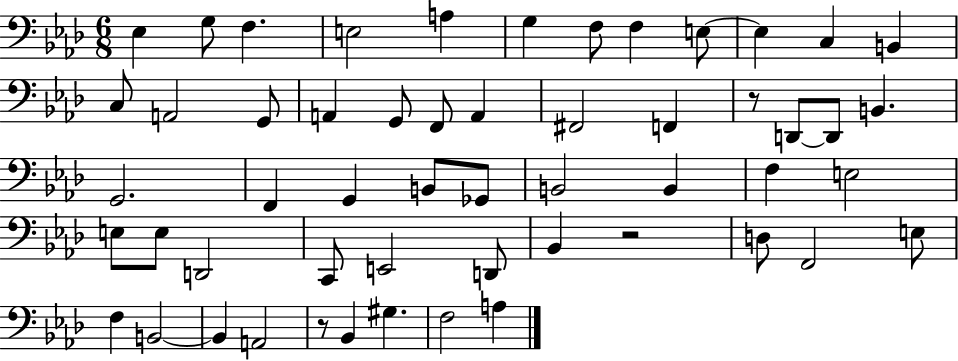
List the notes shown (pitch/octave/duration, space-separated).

Eb3/q G3/e F3/q. E3/h A3/q G3/q F3/e F3/q E3/e E3/q C3/q B2/q C3/e A2/h G2/e A2/q G2/e F2/e A2/q F#2/h F2/q R/e D2/e D2/e B2/q. G2/h. F2/q G2/q B2/e Gb2/e B2/h B2/q F3/q E3/h E3/e E3/e D2/h C2/e E2/h D2/e Bb2/q R/h D3/e F2/h E3/e F3/q B2/h B2/q A2/h R/e Bb2/q G#3/q. F3/h A3/q